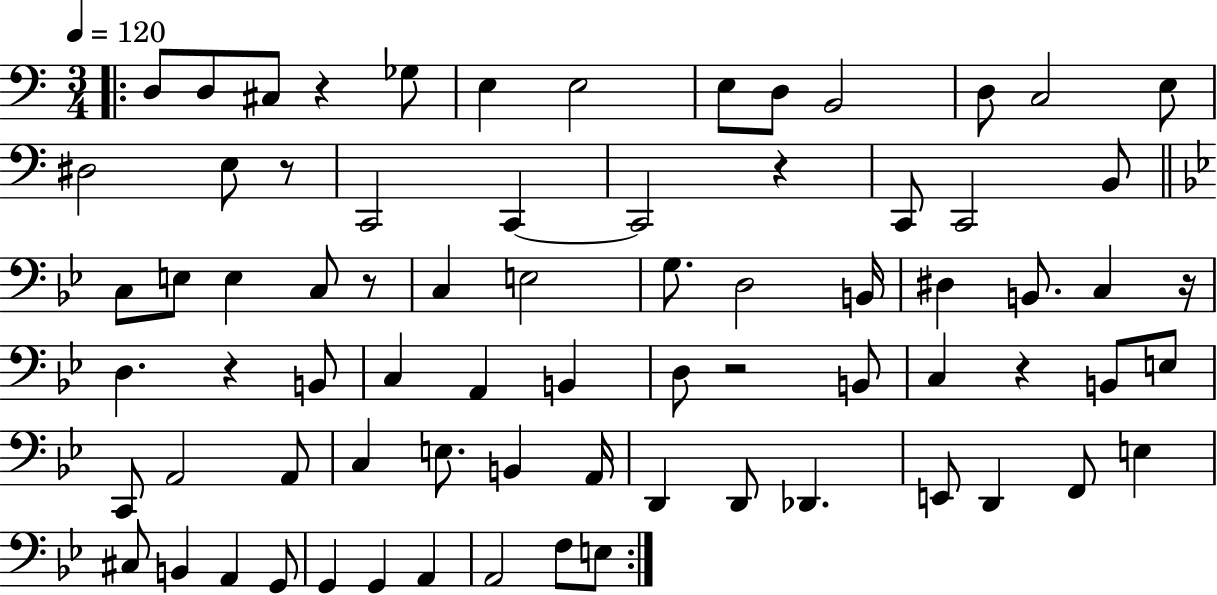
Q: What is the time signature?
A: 3/4